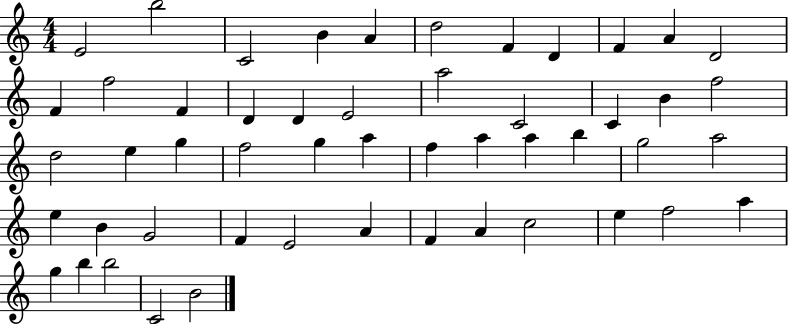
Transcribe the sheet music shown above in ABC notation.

X:1
T:
M:4/4
L:1/8
K:C
E4 b4 | C4 B2 A2 | d4 F2 D2 | F2 A2 D4 |
F2 f4 F2 | D2 D2 E4 | a4 C4 | C2 B2 f4 |
d4 e2 g2 | f4 g2 a2 | f2 a2 a2 b2 | g4 a4 |
e2 B2 G4 | F2 E4 A2 | F2 A2 c4 | e2 f4 a2 |
g2 b2 b4 | C4 B4 |]